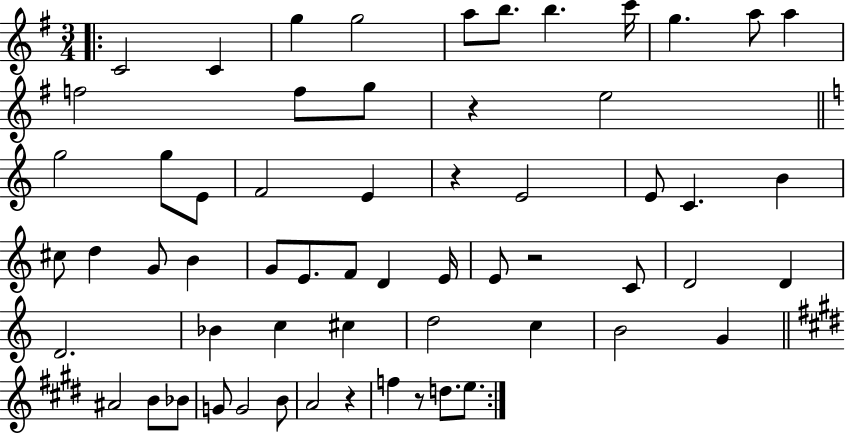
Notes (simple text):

C4/h C4/q G5/q G5/h A5/e B5/e. B5/q. C6/s G5/q. A5/e A5/q F5/h F5/e G5/e R/q E5/h G5/h G5/e E4/e F4/h E4/q R/q E4/h E4/e C4/q. B4/q C#5/e D5/q G4/e B4/q G4/e E4/e. F4/e D4/q E4/s E4/e R/h C4/e D4/h D4/q D4/h. Bb4/q C5/q C#5/q D5/h C5/q B4/h G4/q A#4/h B4/e Bb4/e G4/e G4/h B4/e A4/h R/q F5/q R/e D5/e. E5/e.